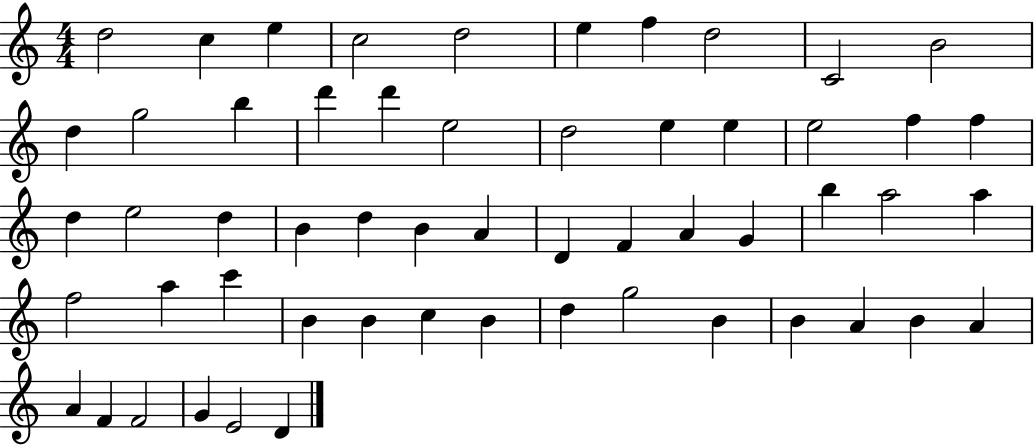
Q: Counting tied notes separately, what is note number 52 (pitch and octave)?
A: F4